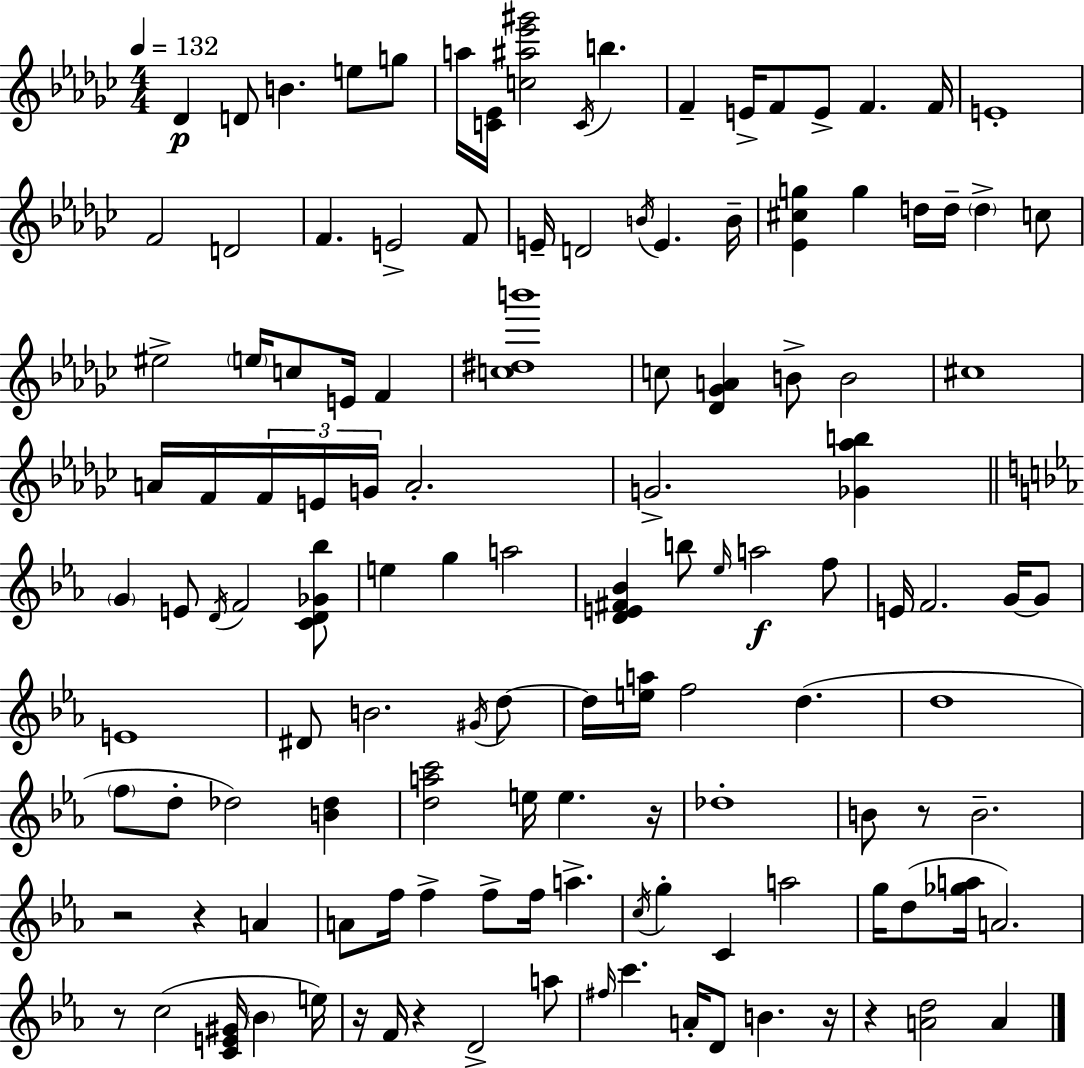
X:1
T:
M:4/4
L:1/8
Q:1/4=132
K:Ebm
!p!D2 =D =B3 =e =g | =a/2 [=CE]/2 [=c^ae'^g']4 {/=C/2} =b3 | !tenuto!F2 !accent!=E/2 F !accent!=E F3 F/2 | .=E8 |
F4 =D4 | F3 !accent!=E4 F | !tenuto!=E/2 =D4 {/=B/2} =E3 !tenuto!=B/2 | [E^c=g]2 =g2 =d/2 !tenuto!=d/2 !accent!=d2 =c |
!accent!^e4 =e/2 =c =E/2 F2 | [=c^d=b']8 | =c [DG=A]2 !accent!=B =B4 | ^c8 |
=A/2 F/2 (3F/2 =E/2 =G/2 .=A6 | !accent!=G6 [_Ga=b]2 ||
K:Eb
G2 =E {/D/2} F4 [CD_Gb] | =e2 g2 =a4 | [D=E^FB]2 =b {_e/2} !f!=a4 =f | =E/2 F6 G/2- G |
=E8 | ^D =B6 {/^G/2} =d- | d/2 [=e=a]/2 f4 (d3 | d8 |
f .d _d4) [=B_d]2 | [d=ac']4 =e/2 =e3 z/2 | ._d8 | =B z !tenuto!=B6 |
z4 z2 =A2 | =A f/2 !accent!f2 !accent!f f/2 !accent!=a3 | {/c/2} .g2 C2 =a4 | g/2 (d [_g=a]/2 =A6) |
z (c4 [C=E^G]/2 B2 =e/2) | z/2 F/2 z2 !accent!D4 =a | {^f/2} c'3 .=A/2 D =B3 z/2 | z2 [=Ad]4 =A2 |]